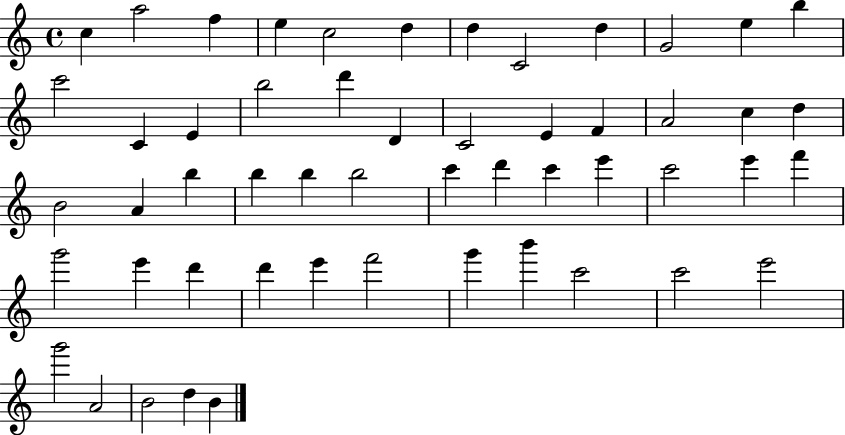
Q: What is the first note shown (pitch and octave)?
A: C5